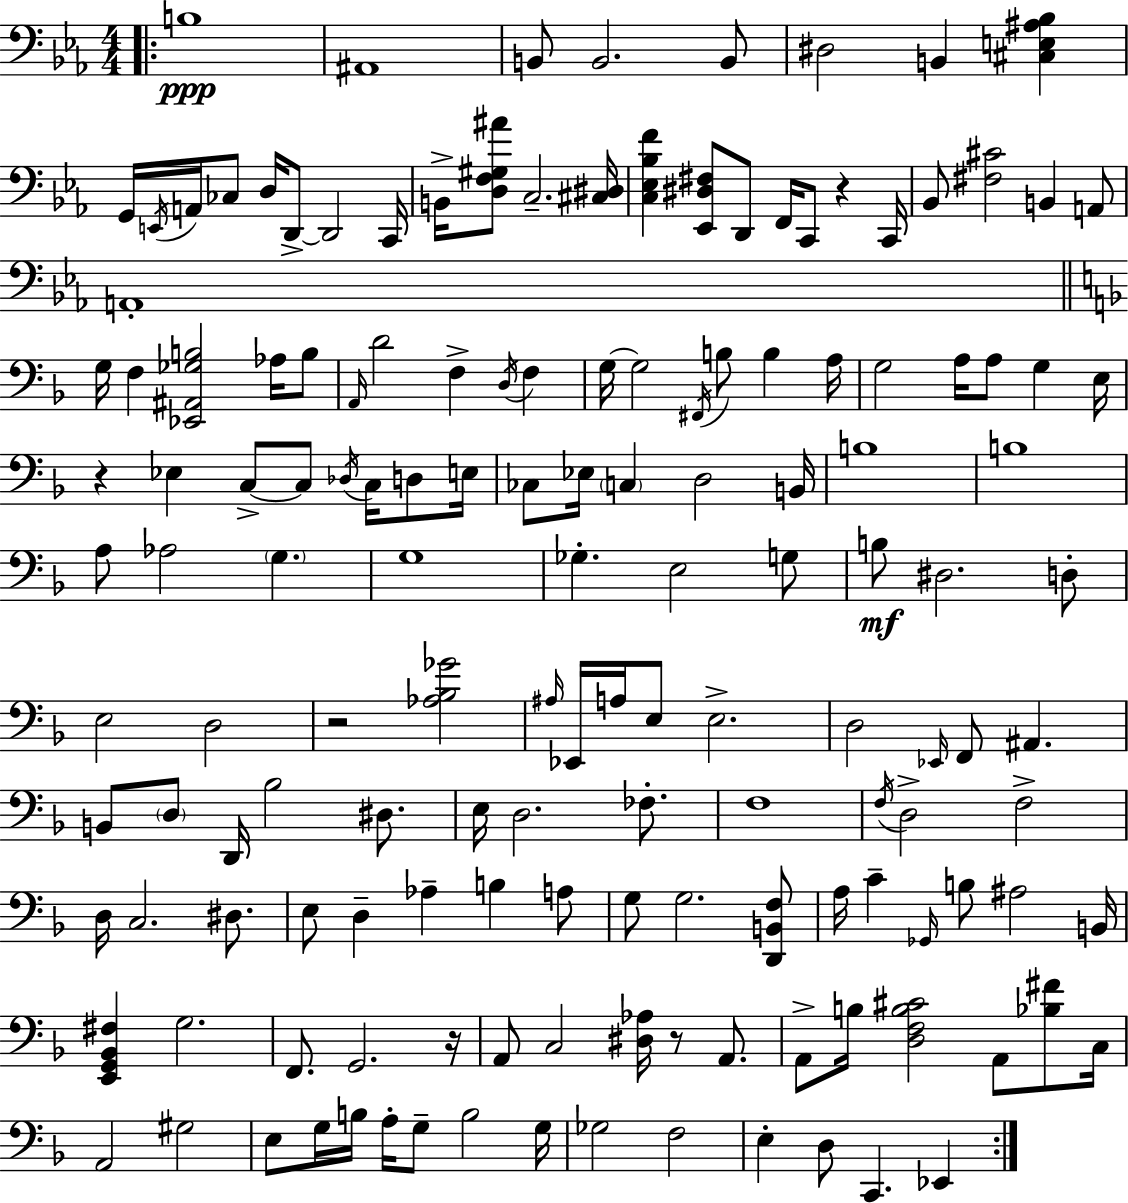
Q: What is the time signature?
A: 4/4